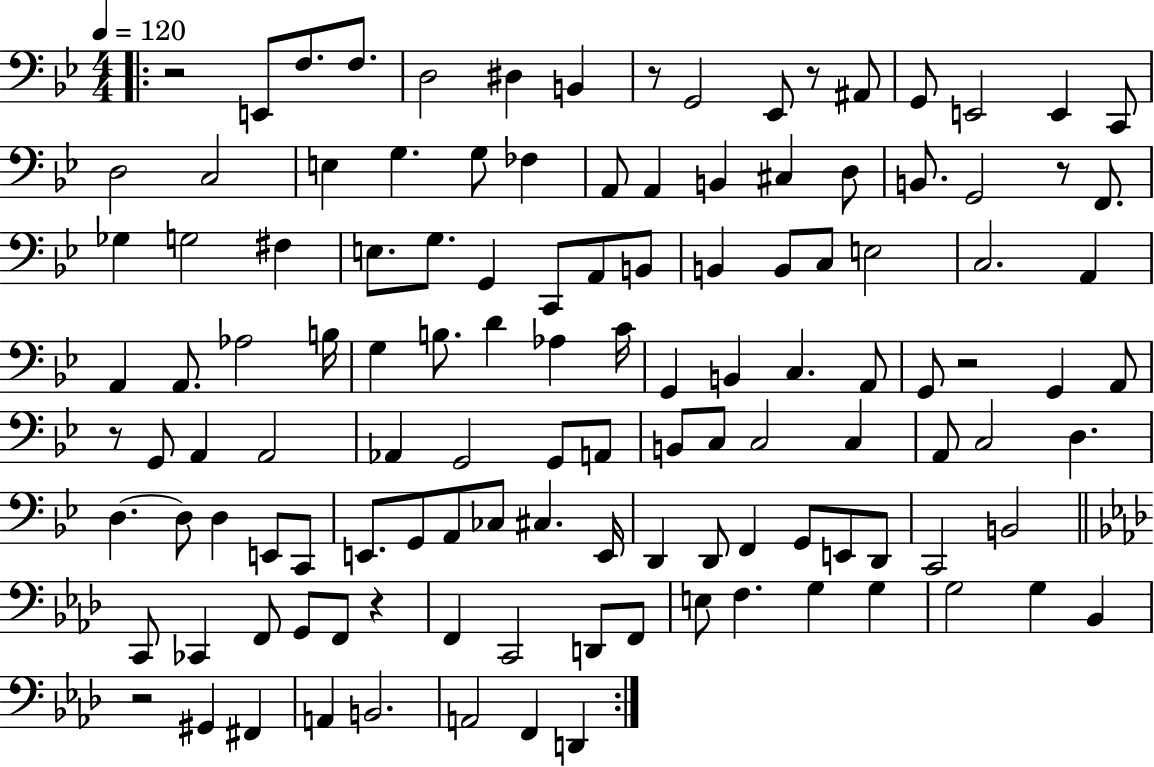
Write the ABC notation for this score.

X:1
T:
M:4/4
L:1/8
Q:1/4=120
K:Bb clef=bass
|: z4 =E,, F,3/2 F,3/2 | D,4 ^D,2 =B,,2 | z G,,4 E,, z ^A,, | G,, =E,,4 =E,,2 C,, |
D,4 C,4 | =E,2 G,3 G, _F,2 | A,, A,,2 =B,,2 ^C,2 D, | =B,,3/2 G,,4 z F,,3/2 |
_G,2 =G,4 ^F,2 | =E,3/2 G,3/2 G,,2 C,, A,, =B,, | =B,,2 =B,, C, =E,4 | C,6 A,,2 |
A,,2 A,,3/2 _A,4 =B,/2 | G,2 =B,3/2 D2 _A,2 C/2 | G,,2 =B,,2 C,3 A,, | G,, z4 G,,2 A,, |
z G,, A,,2 A,,4 | _A,,2 G,,4 G,, =A,, | =B,, C, C,4 C,2 | A,, C,4 D,3 |
D,3- D, D,2 =E,, C,, | =E,,3/2 G,, A,, _C, ^C,3 =E,,/2 | D,,2 D,, F,,2 G,, =E,, D,, | C,,4 =B,,4 ||
K:Fm clef=bass
C,, _C,,2 F,, G,, F,, z2 | F,,2 C,,4 =D,, F,, | =E, F,3 G,2 G,2 | G,4 G,2 B,,2 |
z4 ^G,,2 ^F,,2 | =A,,2 =B,,6 | =A,,4 F,,2 =D,,2 :|